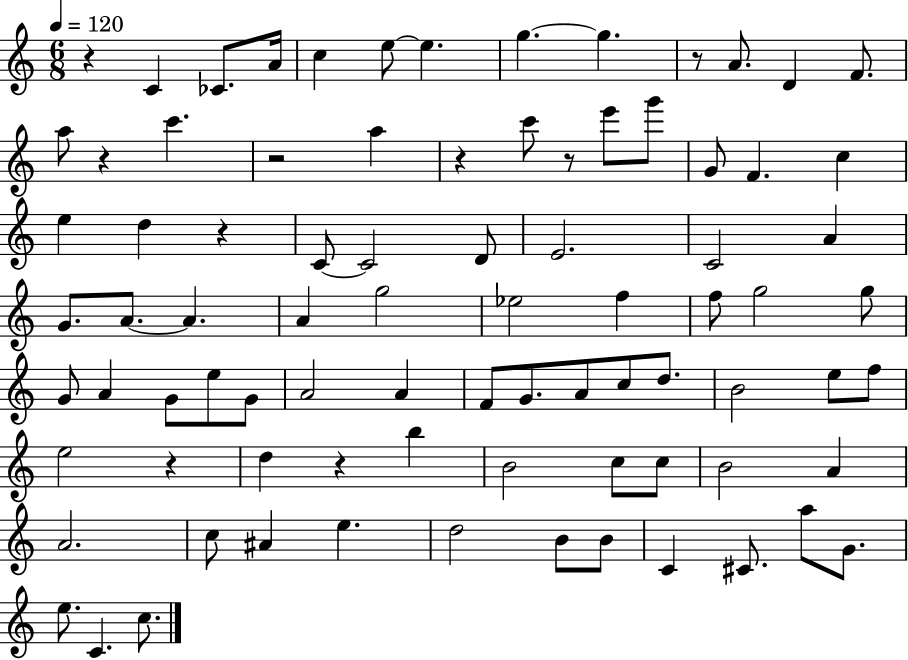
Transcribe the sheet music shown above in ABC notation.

X:1
T:
M:6/8
L:1/8
Q:1/4=120
K:C
z2 C2 _C3/2 A/2 | c2 e- e3 | g3- g3 | z A3/2 D2 F3/2 |
a z2 c'3 | z4 a2 | z2 c' z e' g' | G F3 c2 |
e2 d2 z2 | C- C4 D | E6 | C4 A2 |
G3/2 A3/2- A3 | A2 g4 | _e4 f2 | f g4 g |
G A2 G e G | A4 A2 | F G3/2 A c d3/2 | B4 e f |
e4 z2 | d2 z2 b2 | B4 c c | B4 A2 |
A6 | c ^A2 e3 | d4 B B | C2 ^C3/2 a G3/2 |
e3/2 C3 c3/2 |]